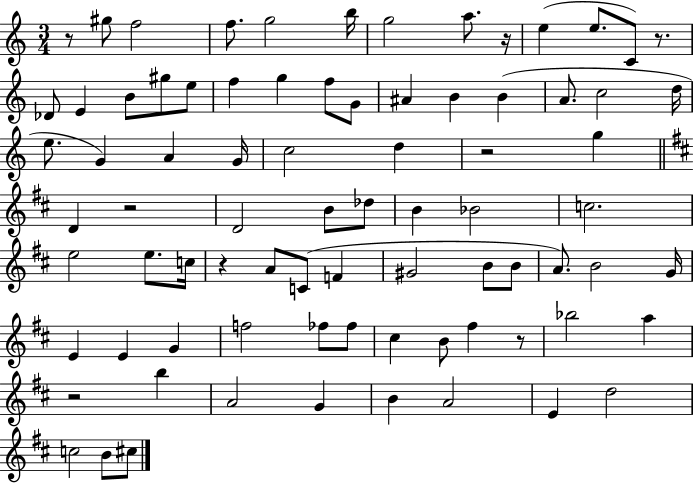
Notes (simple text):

R/e G#5/e F5/h F5/e. G5/h B5/s G5/h A5/e. R/s E5/q E5/e. C4/e R/e. Db4/e E4/q B4/e G#5/e E5/e F5/q G5/q F5/e G4/e A#4/q B4/q B4/q A4/e. C5/h D5/s E5/e. G4/q A4/q G4/s C5/h D5/q R/h G5/q D4/q R/h D4/h B4/e Db5/e B4/q Bb4/h C5/h. E5/h E5/e. C5/s R/q A4/e C4/e F4/q G#4/h B4/e B4/e A4/e. B4/h G4/s E4/q E4/q G4/q F5/h Fb5/e Fb5/e C#5/q B4/e F#5/q R/e Bb5/h A5/q R/h B5/q A4/h G4/q B4/q A4/h E4/q D5/h C5/h B4/e C#5/e